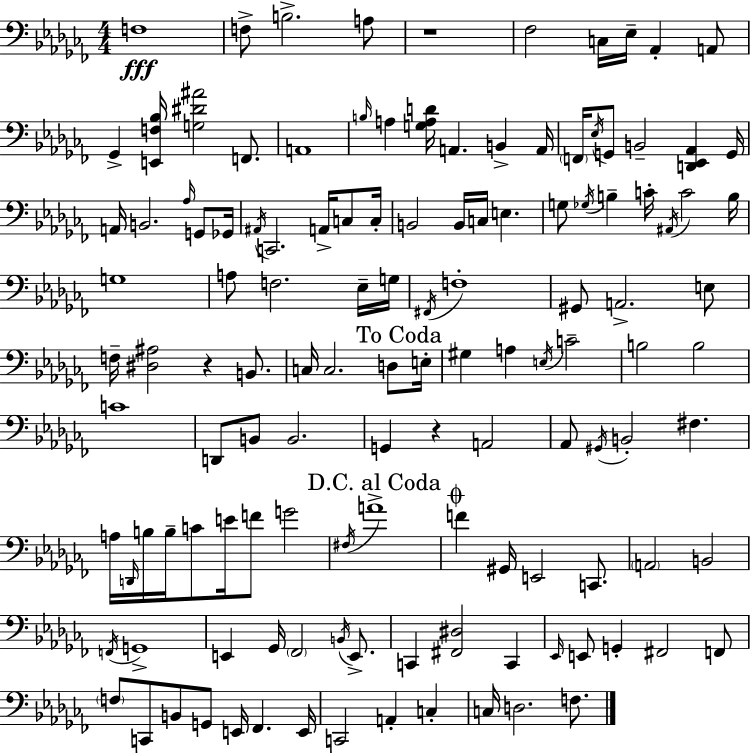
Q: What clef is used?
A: bass